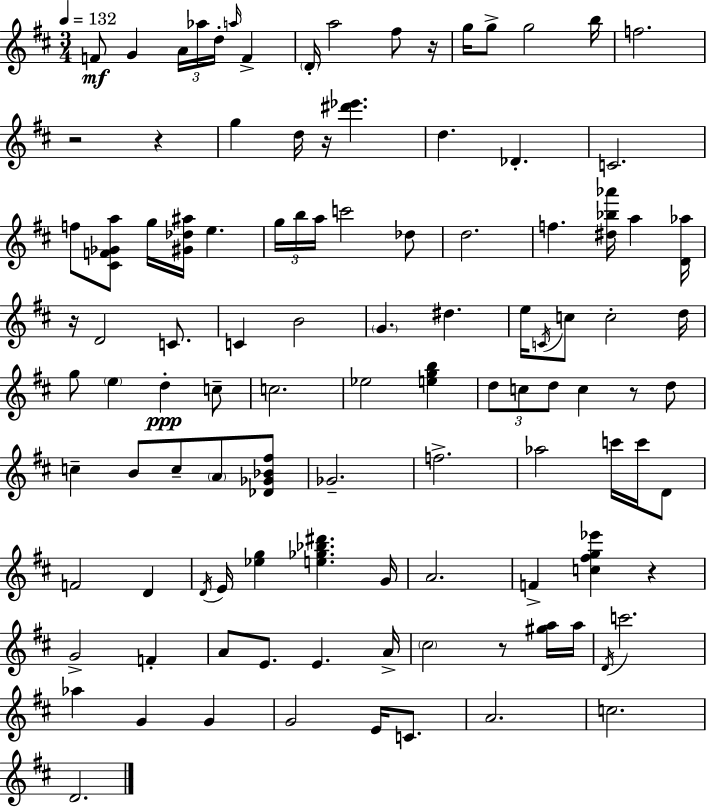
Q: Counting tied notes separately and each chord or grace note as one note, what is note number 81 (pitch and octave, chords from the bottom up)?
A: G4